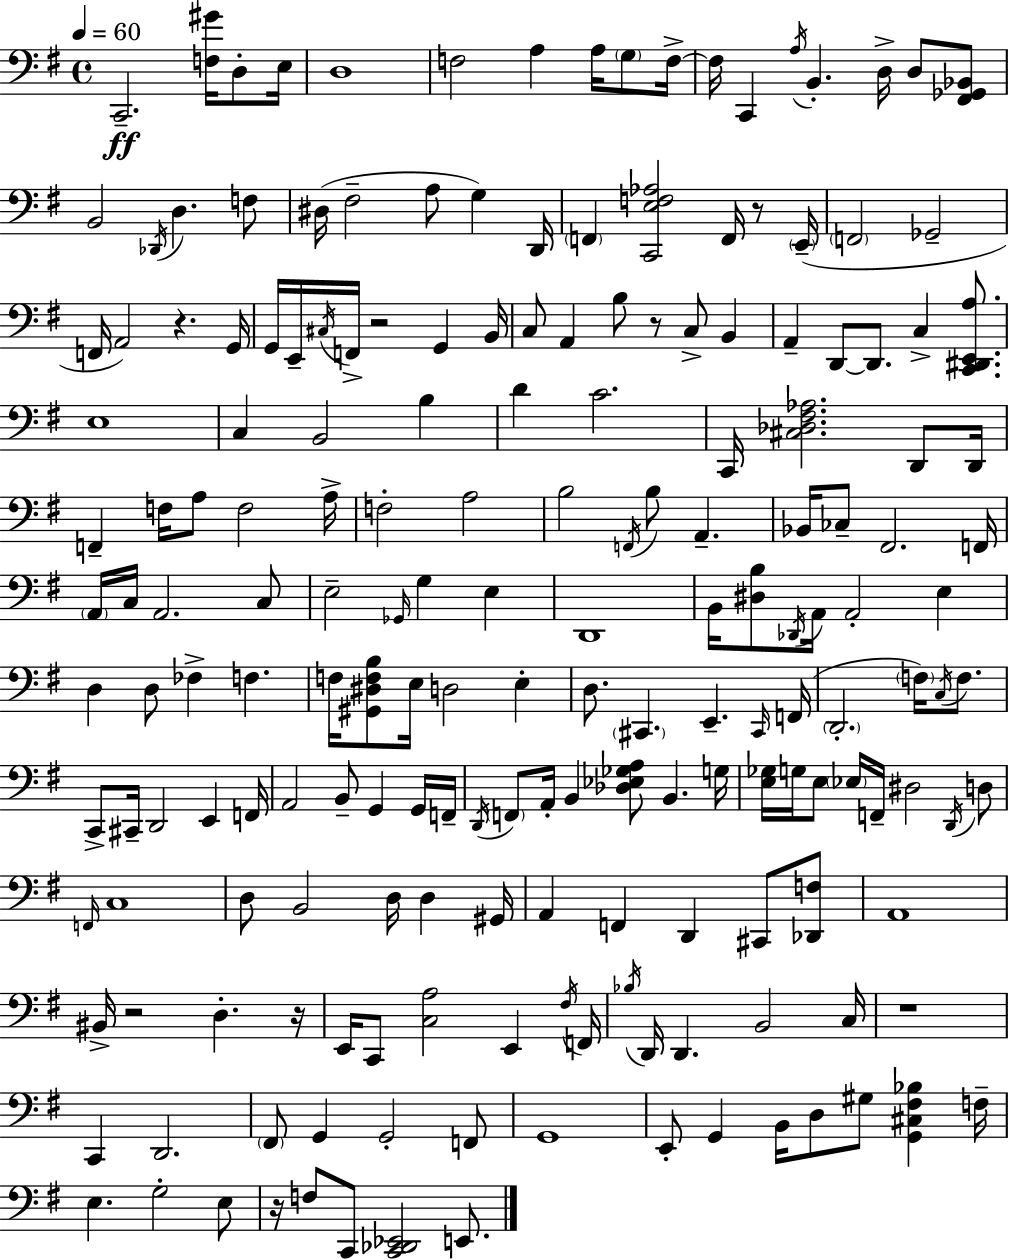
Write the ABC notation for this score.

X:1
T:
M:C
L:1/8
Q:1/4=60
K:G clef=bass
!ff!!tenuto!C,,6 [=F,^G]/2 .D, E,/2 | D,8 | =F,4 A,2 A,/2 G, !accent!=F,/2- | =F,/2 C,,2 {/A,/2} .B,,3 !accent!D,/2 D, [^F,,_G,,_B,,] |
B,,4 {/_D,,/2} =D,3 =F, | (^D,/2 !tenuto!F,4 A, G,2) =D,,/2 | =F,,2 [C,,E,=F,_A,]4 =F,,/2 z (!tenuto!E,,/2 | =F,,4 !tenuto!_G,,4 |
=F,,/2 A,,4) z3 G,,/2 | G,,/2 !tenuto!E,,/2 {/^C,/2} !accent!=F,,/2 z4 G,,2 B,,/2 | C, A,,2 B, z !accent!C, B,,2 | !tenuto!A,,2 D,,- D,,3/2 !accent!C,2 [C,,^D,,E,,A,]3/2 |
E,8 | C,2 B,,4 B,2 | D2 C6 | C,,/2 [^C,_D,F,_A,]6 =D,, =D,,/2 |
!tenuto!=F,,2 =F,/2 A, =F,4 !accent!A,/2 | .=F,4 A,4 | B,4 {/=F,,/2} B, !tenuto!A,,3 | _B,,/2 !tenuto!_C, F,,6 =F,,/2 |
A,,/2 C,/2 A,,6 C, | !tenuto!E,4 {_G,,/2} =G,2 E,2 | D,,8 | B,,/2 [^D,B,] {/_D,,/2} A,,/2 .A,,4 E,2 |
D,2 D, !accent!_F,2 =F,3 | =F,/2 [^G,,^D,=F,B,] E,/2 =D,4 .E,2 | D,3/2 ^C,,3 !tenuto!E,,3 {^C,,/2} (=F,,/2 | .D,,6 =F,/2) {/C,/2} =F,3/2 |
!accent!C,, !tenuto!^C,,/2 D,,4 E,,2 =F,,/2 | A,,4 !tenuto!B,, G,,2 G,,/2 !tenuto!=F,,/2 | {/D,,/2} =F,, .A,,/2 B,,2 [_D,_E,_G,A,] B,,3 =G,/2 | [E,_G,]/2 =G,/2 E, _E,/2 !tenuto!=F,,/2 ^D,4 {/=D,,/2} =D, |
{=F,,/2} C,8 | D, B,,4 D,/2 D,2 ^G,,/2 | A,,2 =F,,2 D,,2 ^C,, [_D,,=F,] | A,,8 |
!accent!^B,,/2 z4 .D,3 z/2 | E,,/2 C,, [C,A,]4 E,,2 {/F,/2} =F,,/2 | {/_B,/2} D,,/2 D,,3 =B,,4 C,/2 | z8 |
C,,2 D,,6 | F,, G,,2 .G,,4 =F,, | G,,8 | .E,, G,,2 B,,/2 D, ^G, [=G,,^C,F,_B,]2 !tenuto!=F,/2 |
E,3 .G,4 E, | z/2 =F, C,, [C,,_D,,_E,,]4 =E,,3/2 |]